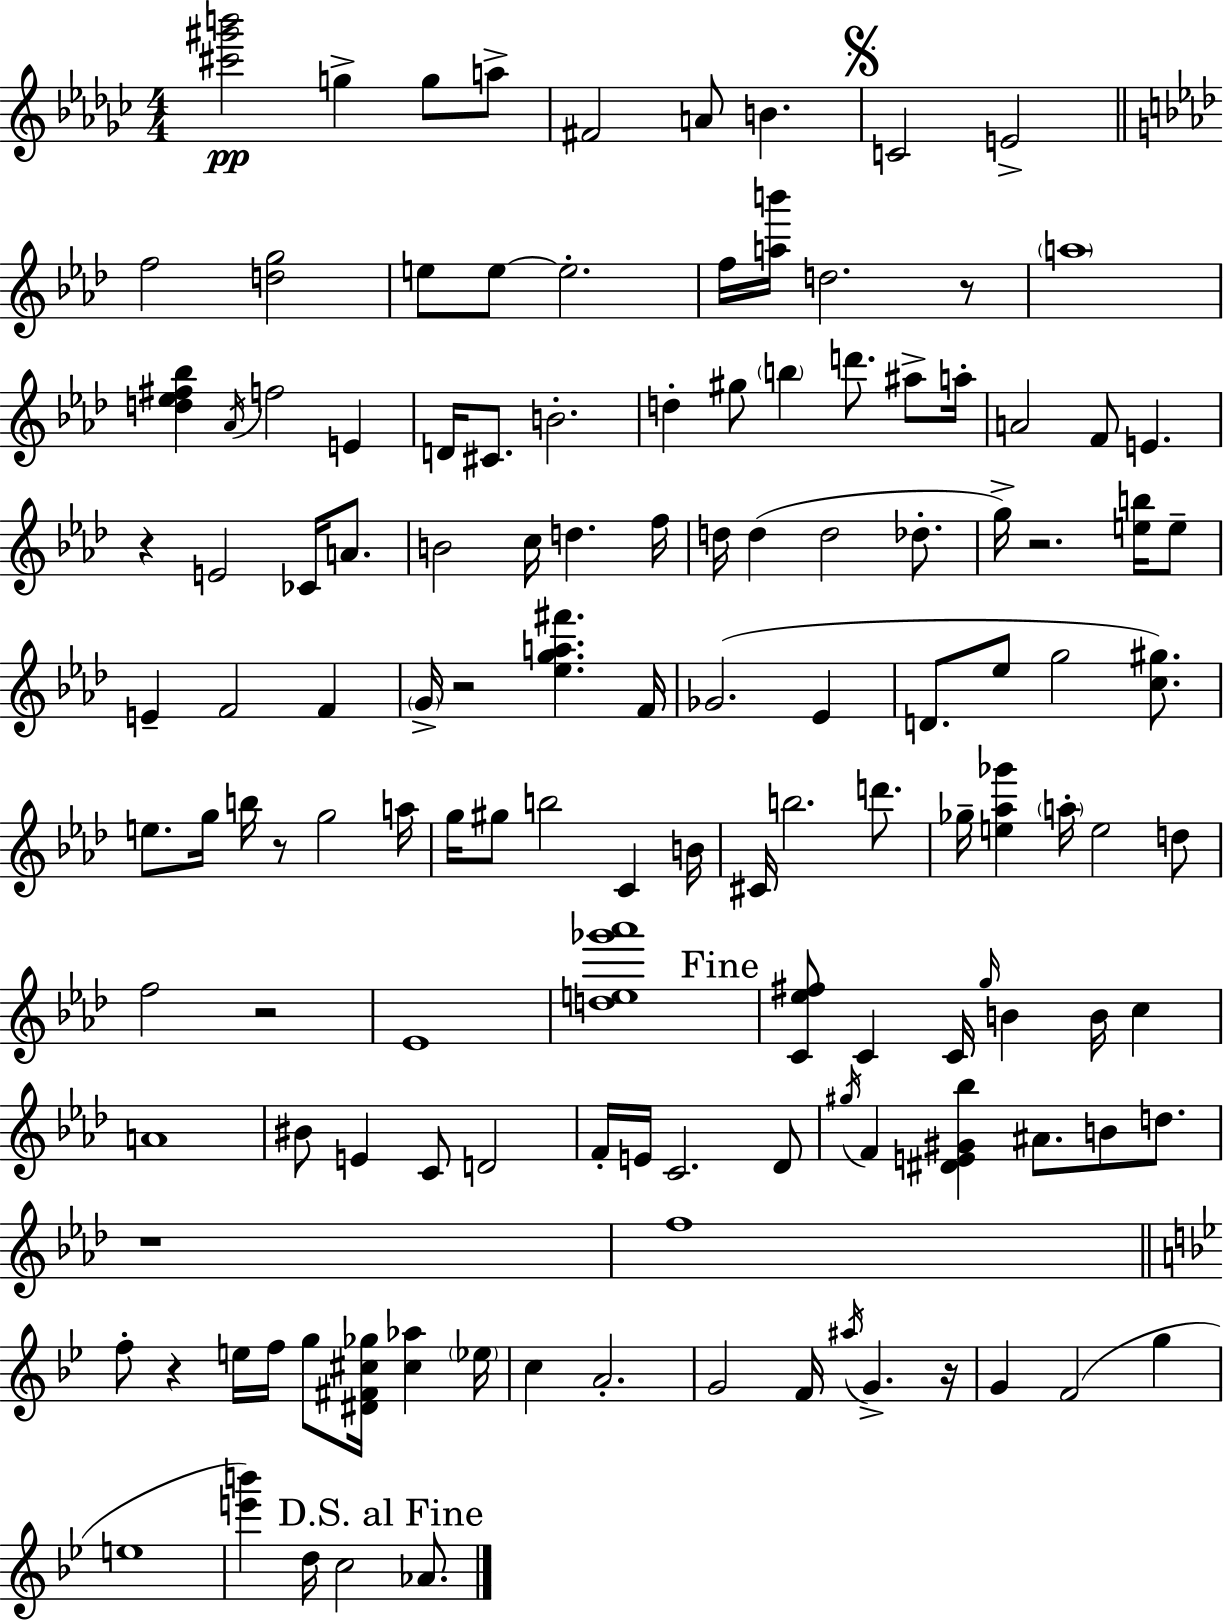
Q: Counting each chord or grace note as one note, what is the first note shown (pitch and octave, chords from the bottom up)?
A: [C#6,G#6,B6]